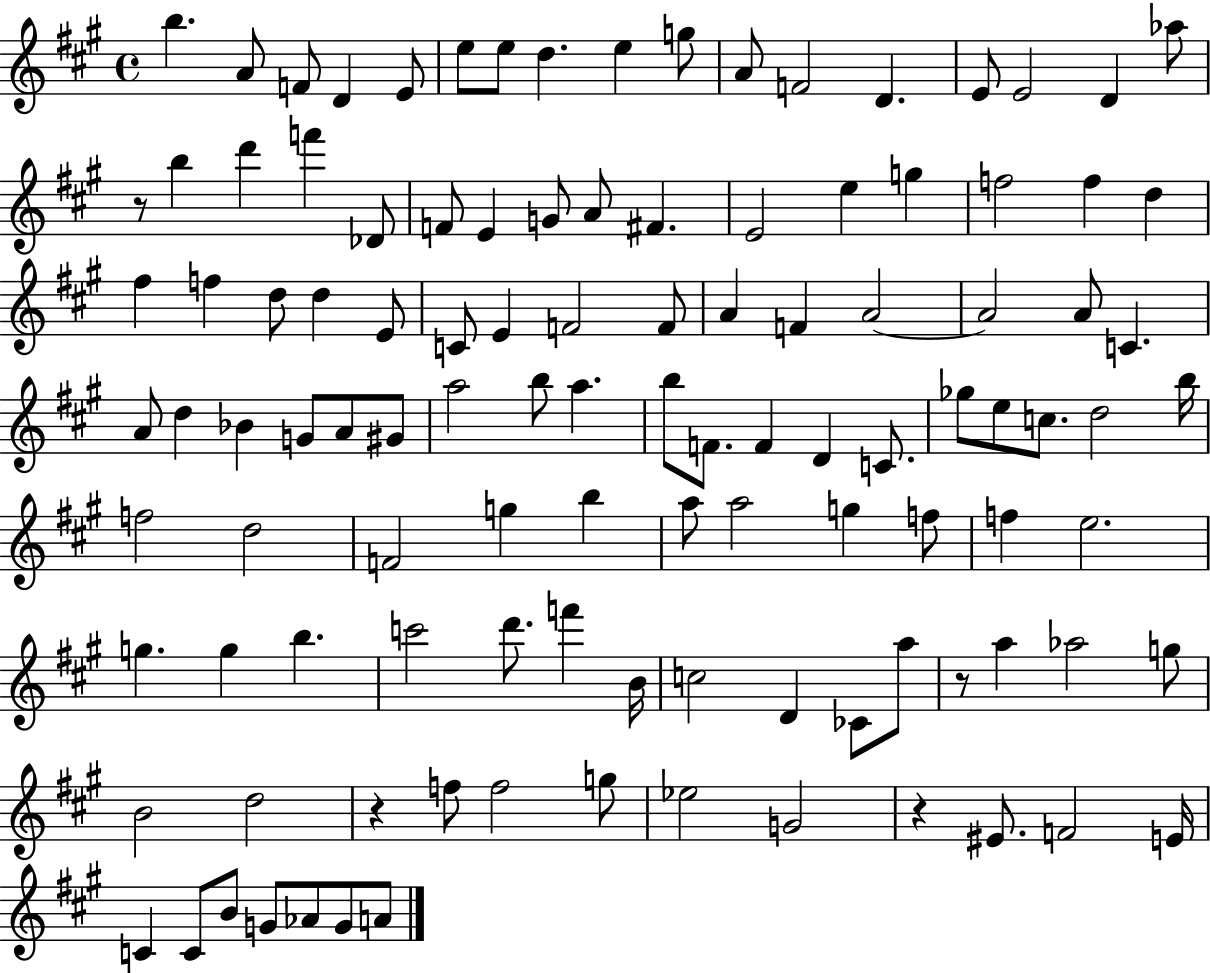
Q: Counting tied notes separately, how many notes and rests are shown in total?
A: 112